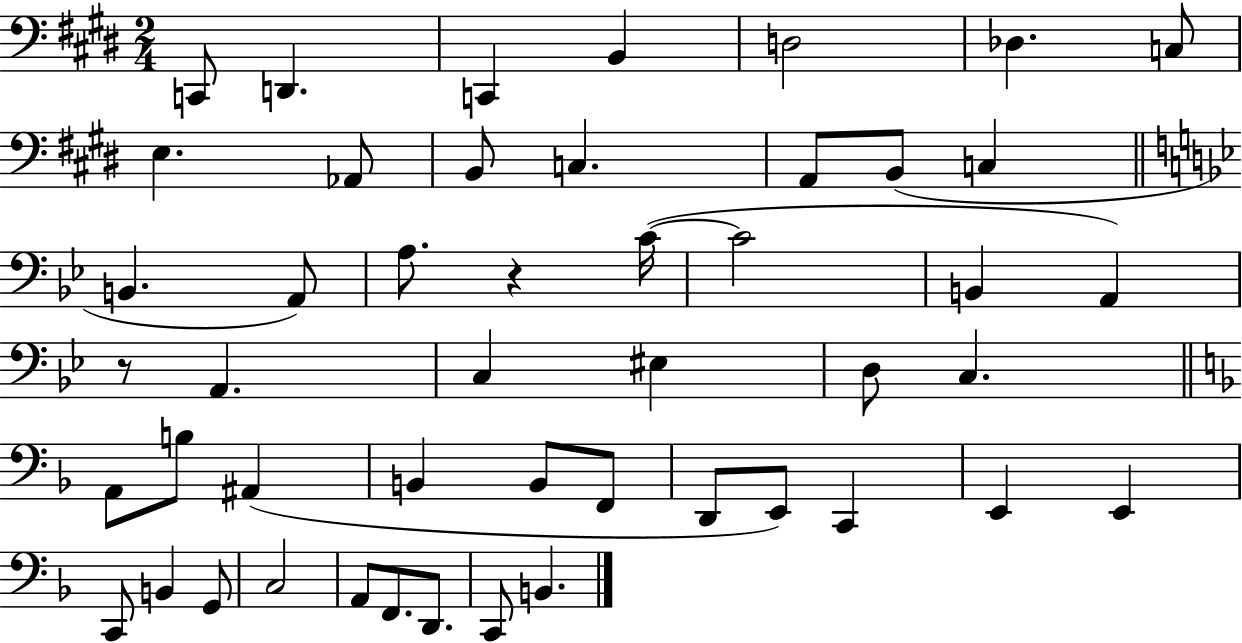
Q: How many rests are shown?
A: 2